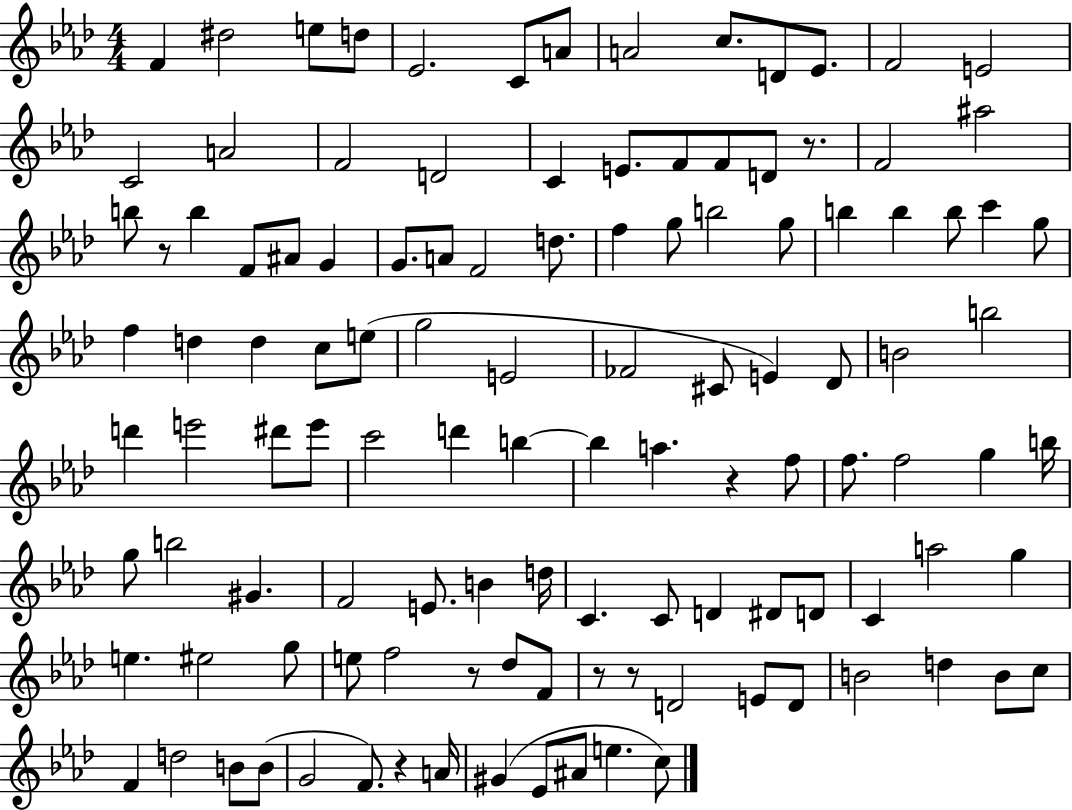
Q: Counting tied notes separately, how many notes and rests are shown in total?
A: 117